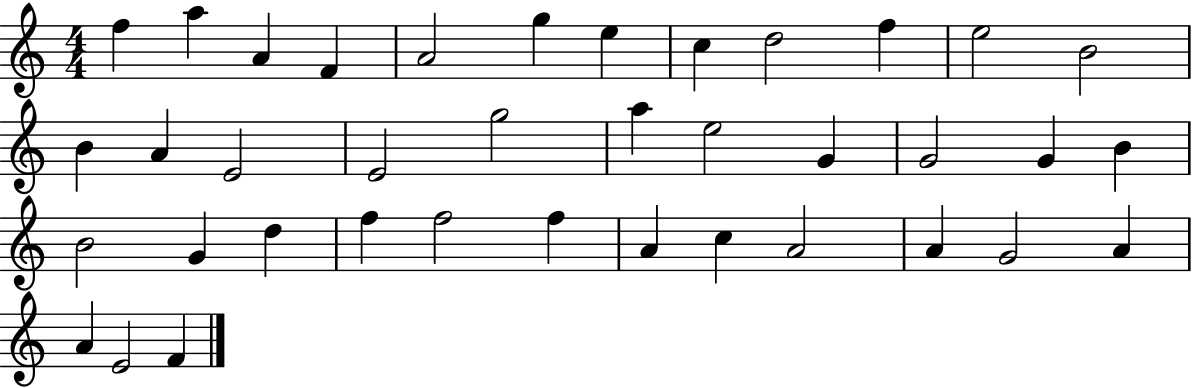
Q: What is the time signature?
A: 4/4